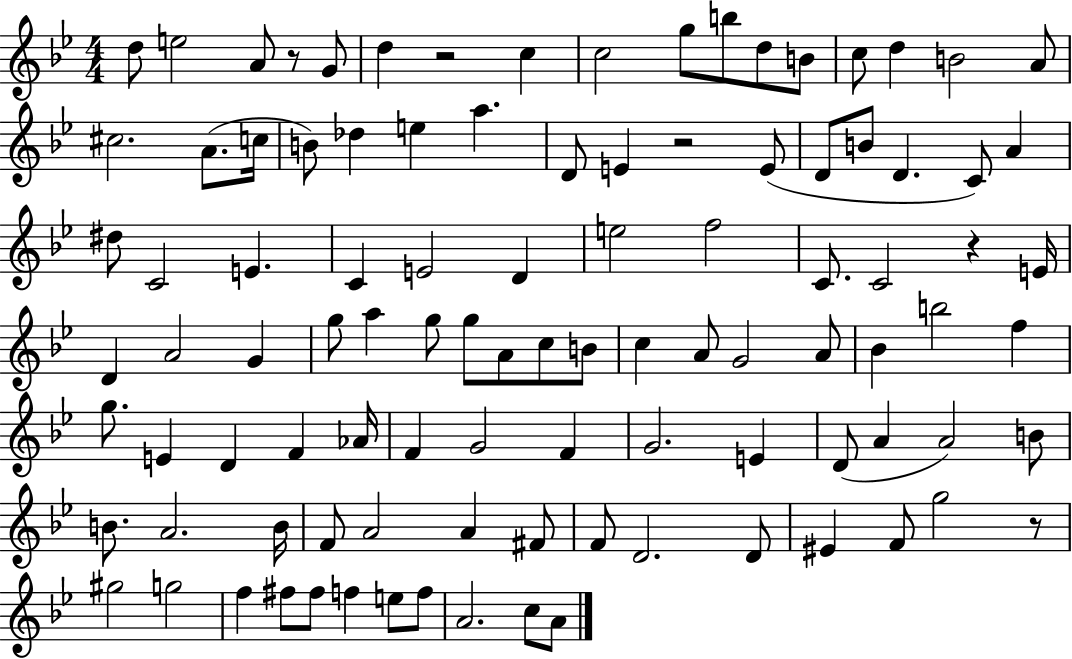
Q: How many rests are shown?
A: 5